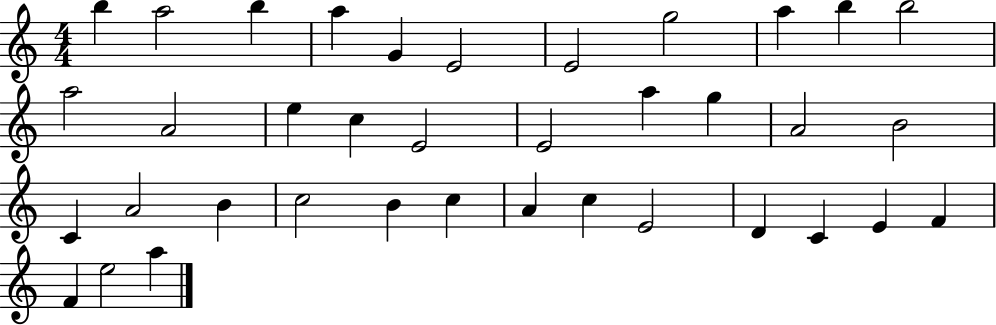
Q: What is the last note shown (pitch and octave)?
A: A5